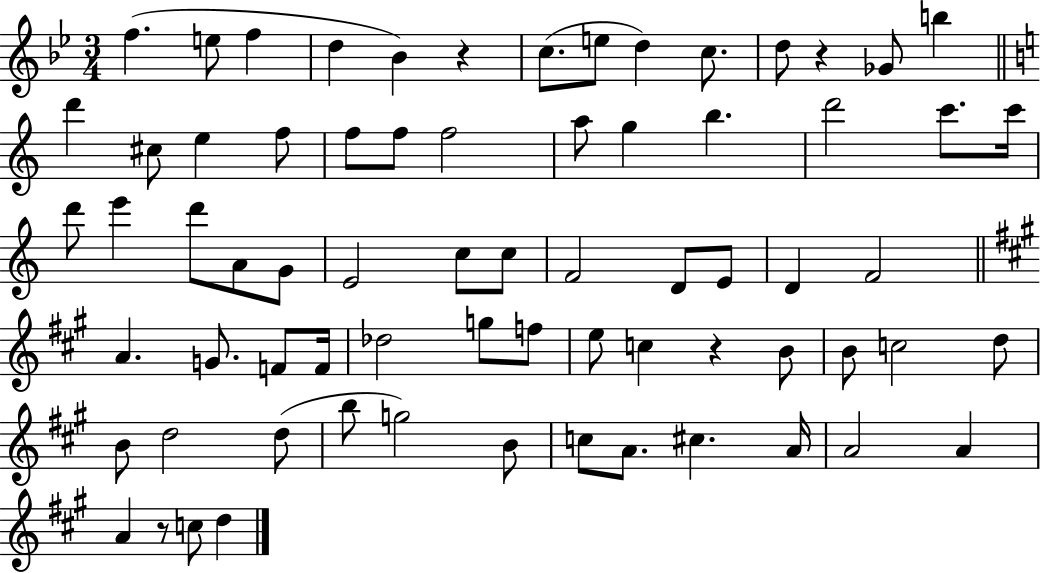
X:1
T:
M:3/4
L:1/8
K:Bb
(f3 =e f2 | d2 B2) z2 | (c3/2 =e d2) c3/2 | d z2 _G =b2 ||
K:Am
d'2 ^c e2 f | f f f4 | a g2 b3 | d'4 c'3/2 c'/2 |
d' e'2 d' A G | E4 c c | F4 D E | D2 F4 ||
K:A
A3 =G3/2 =F =F/2 | _d4 =g =f | e =c2 z2 B | B =c4 d |
B d4 (d | b =g4) B | =c A3/2 ^c3 A/2 | A4 A2 |
A2 z =c d2 |]